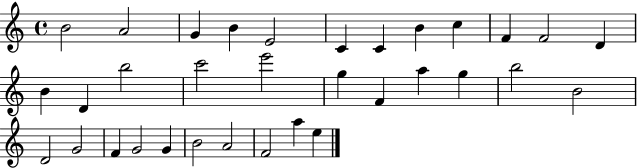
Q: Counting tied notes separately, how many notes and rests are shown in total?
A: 33